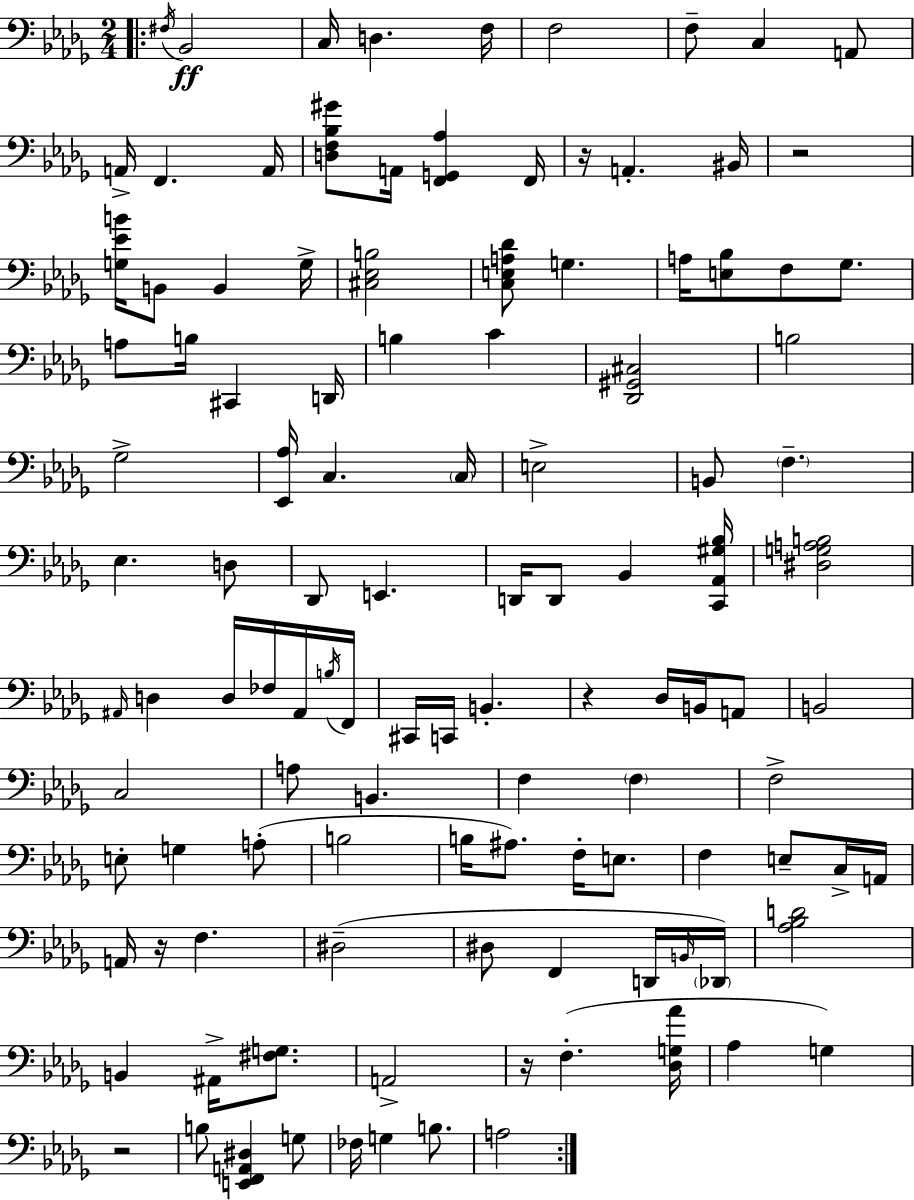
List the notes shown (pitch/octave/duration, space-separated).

{F#3/s} Bb2/h C3/s D3/q. F3/s F3/h F3/e C3/q A2/e A2/s F2/q. A2/s [D3,F3,Bb3,G#4]/e A2/s [F2,G2,Ab3]/q F2/s R/s A2/q. B#2/s R/h [G3,Eb4,B4]/s B2/e B2/q G3/s [C#3,Eb3,B3]/h [C3,E3,A3,Db4]/e G3/q. A3/s [E3,Bb3]/e F3/e Gb3/e. A3/e B3/s C#2/q D2/s B3/q C4/q [Db2,G#2,C#3]/h B3/h Gb3/h [Eb2,Ab3]/s C3/q. C3/s E3/h B2/e F3/q. Eb3/q. D3/e Db2/e E2/q. D2/s D2/e Bb2/q [C2,Ab2,G#3,Bb3]/s [D#3,G3,A3,B3]/h {A#2/s} D3/q D3/s Fb3/s A#2/s {B3/s} F2/s C#2/s C2/s B2/q. R/q Db3/s B2/s A2/e B2/h C3/h A3/e B2/q. F3/q F3/q F3/h E3/e G3/q A3/e B3/h B3/s A#3/e. F3/s E3/e. F3/q E3/e C3/s A2/s A2/s R/s F3/q. D#3/h D#3/e F2/q D2/s {B2/s} Db2/s [Ab3,Bb3,D4]/h B2/q A#2/s [F#3,G3]/e. A2/h R/s F3/q. [Db3,G3,Ab4]/s Ab3/q G3/q R/h B3/e [E2,F2,A2,D#3]/q G3/e Fb3/s G3/q B3/e. A3/h